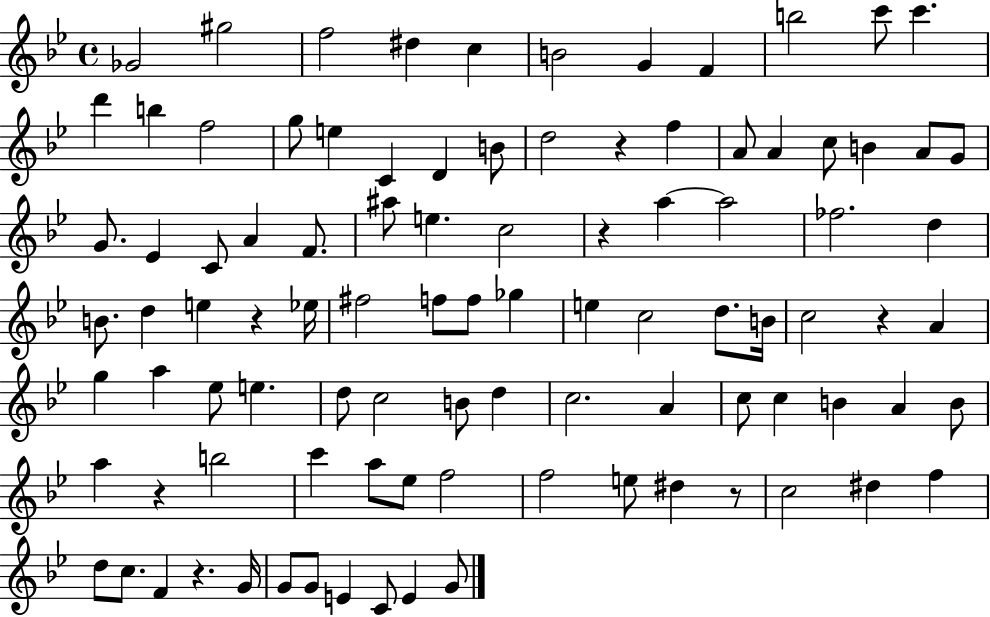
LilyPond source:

{
  \clef treble
  \time 4/4
  \defaultTimeSignature
  \key bes \major
  ges'2 gis''2 | f''2 dis''4 c''4 | b'2 g'4 f'4 | b''2 c'''8 c'''4. | \break d'''4 b''4 f''2 | g''8 e''4 c'4 d'4 b'8 | d''2 r4 f''4 | a'8 a'4 c''8 b'4 a'8 g'8 | \break g'8. ees'4 c'8 a'4 f'8. | ais''8 e''4. c''2 | r4 a''4~ a''2 | fes''2. d''4 | \break b'8. d''4 e''4 r4 ees''16 | fis''2 f''8 f''8 ges''4 | e''4 c''2 d''8. b'16 | c''2 r4 a'4 | \break g''4 a''4 ees''8 e''4. | d''8 c''2 b'8 d''4 | c''2. a'4 | c''8 c''4 b'4 a'4 b'8 | \break a''4 r4 b''2 | c'''4 a''8 ees''8 f''2 | f''2 e''8 dis''4 r8 | c''2 dis''4 f''4 | \break d''8 c''8. f'4 r4. g'16 | g'8 g'8 e'4 c'8 e'4 g'8 | \bar "|."
}